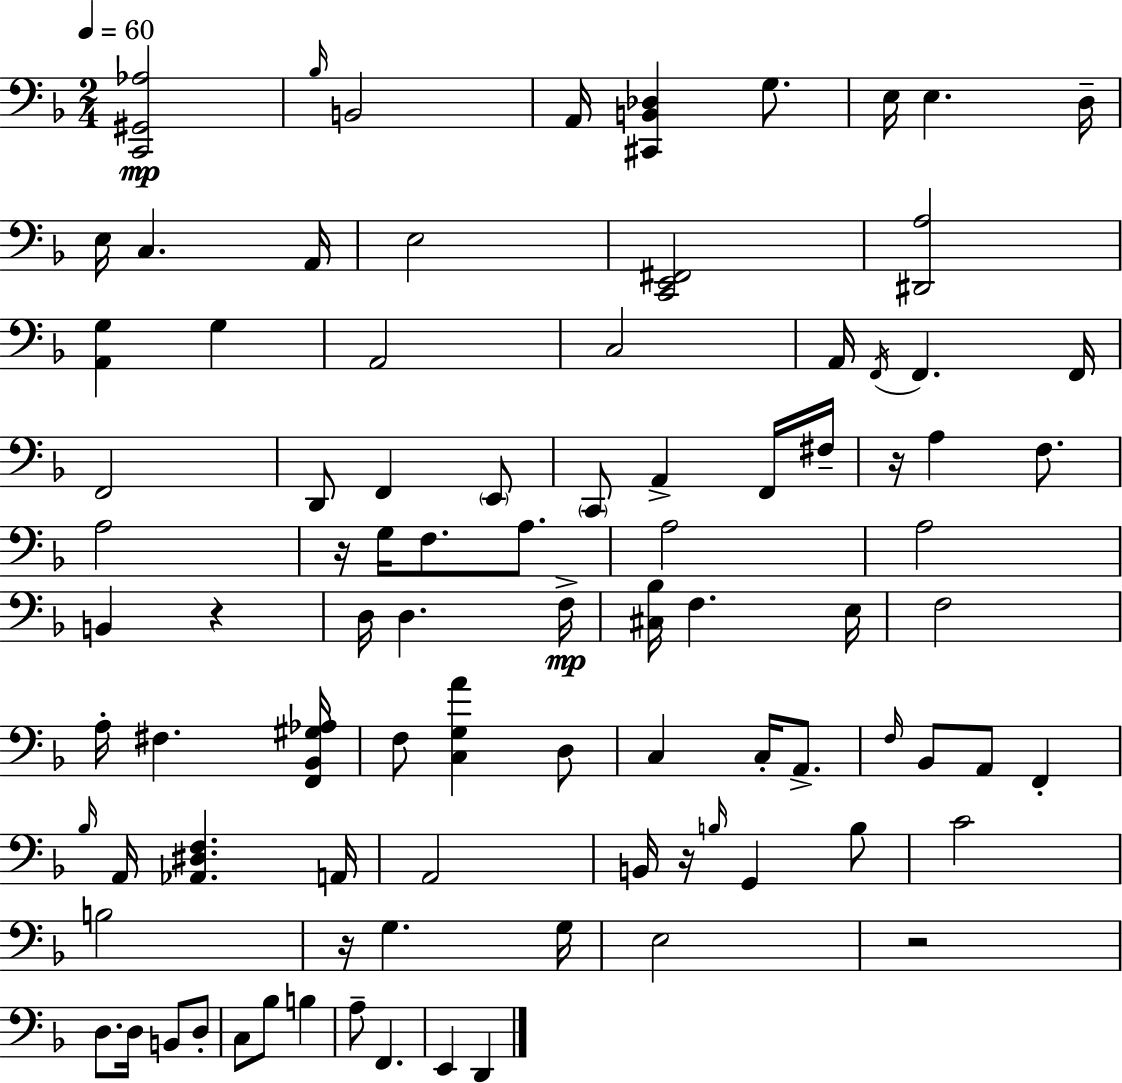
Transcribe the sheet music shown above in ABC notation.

X:1
T:
M:2/4
L:1/8
Q:1/4=60
K:F clef=bass
!mp![C,,^G,,_A,]4 | {B,/2} =B,,4 | A,,/2 [^C,,=B,,_D,]2 G,3/2 | E,/2 E,3 !tenuto!D,/2 |
E,/2 C,3 A,,/2 | E,4 | [C,,E,,^F,,]4 | [^D,,A,]4 |
[A,,G,]2 G,2 | A,,4 | C,4 | A,,/2 {/F,,/2} F,,3 F,,/2 |
F,,4 | D,, F,,2 E,, | C,, !accent!A,,2 F,,/2 !tenuto!^F,/2 | z/2 A,2 F,3/2 |
A,4 | z/2 G,/2 F,3/2 A,3/2 | A,4 | A,4 |
=B,,2 z2 | D,/2 D,3 !mp!!accent!F,/2 | [^C,B,]/2 F,3 E,/2 | F,4 |
.A,/2 ^F,3 [=F,,B,,^G,_A,]/2 | F, [C,G,A]2 D, | C,2 .C,/2 !accent!A,,3/2 | {F,/2} B,, A,, .F,,2 |
{B,/2} A,,/2 [_A,,^D,F,]3 =A,,/2 | A,,4 | =B,,/2 z/2 {=B,/2} G,,2 =B, | C4 |
=B,4 | z/2 G,3 G,/2 | E,4 | z4 |
D,3/2 D,/2 =B,, .D, | C, B, =B,2 | !tenuto!A, F,,3 | E,,2 D,,2 |]